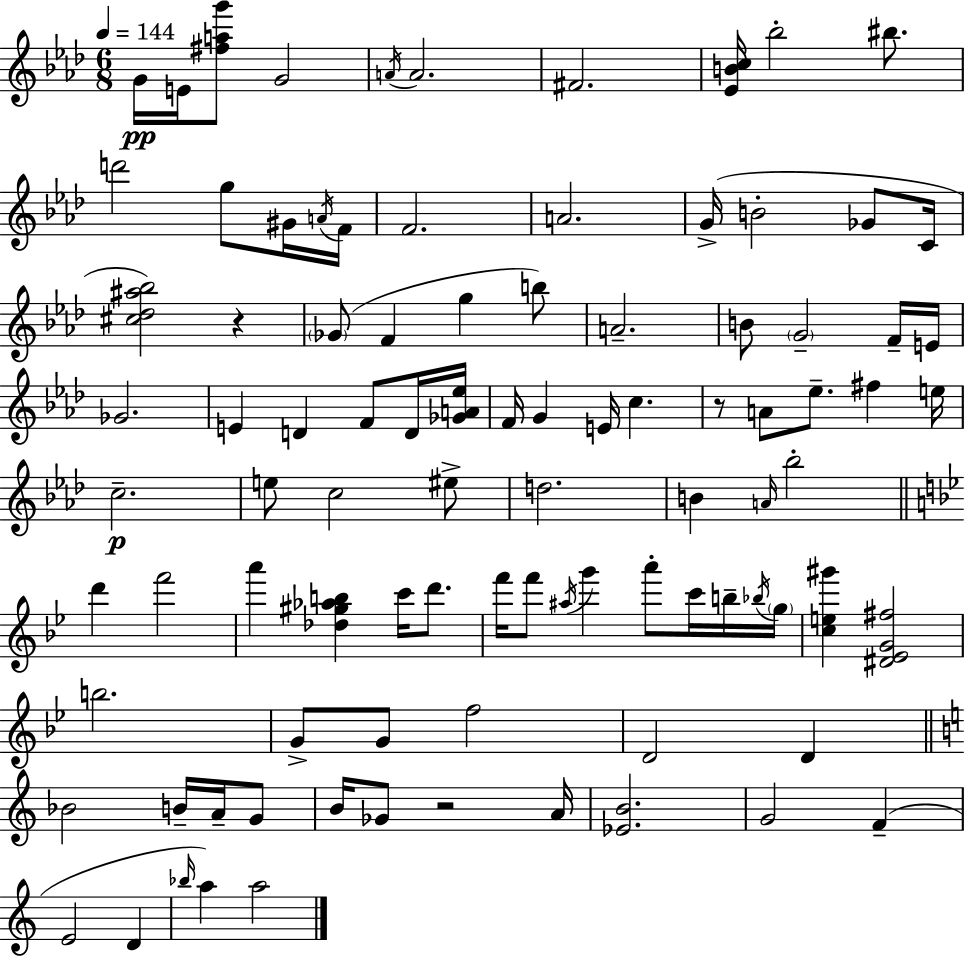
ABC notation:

X:1
T:
M:6/8
L:1/8
Q:1/4=144
K:Fm
!pp!G/2 =E/2 [^f=ag'] G4 | {/=A/2} =A6 | ^F6 | [E=Bc]/2 ._b4 ^b3/2 |
=d'4 g ^G/2 {/=A/2} F/2 | F6 | =A6 | (!accent!G/2 .=B4 _G C/2 |
[^cd^ab]4) z2 | (_G F2 =g2 =b) | !tenuto!=A6 | =B !tenuto!G4 !tenuto!F/2 =E/2 |
_G6 | =E2 =D2 F =D/2 [_G=A_e]/2 | F/2 G2 =E/2 c3 | z =A !tenuto!e3/2 ^f2 =e/2 |
!p!!tenuto!c6 | =e c4 !accent!^e | =d6 | =B2 {=A/2} ._b4 ||
K:Bb
d'2 f'4 | a'2 [_d^g_a=b]2 c'/2 =d'3/2 | f'/2 f' {/^a/2} g'2 .=a' c'/2 !tenuto!=b/2 {/_b/2} g/2 | [c=e^g']2 [^D_E=G^f]4 |
=b6 | !accent!G G f4 | D4 D2 ||
K:Am
_B4 !tenuto!=B/2 !tenuto!A/2 G | B/2 _G z4 A/2 | [_EB]6 | G4 (!tenuto!F2 |
E4 D2 | {_b/2} a2) a4 |]